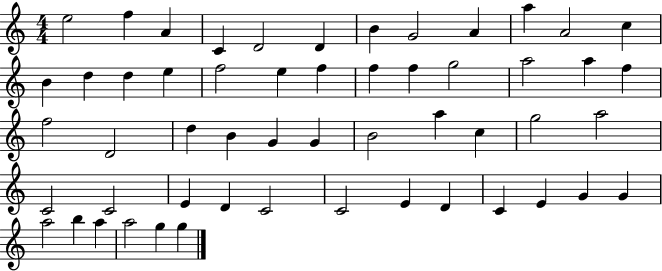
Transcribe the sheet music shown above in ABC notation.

X:1
T:
M:4/4
L:1/8
K:C
e4 f2 A2 | C2 D4 D2 | B2 G4 A2 | a2 A4 c2 |
B2 d2 d2 e2 | f4 e2 f2 | f2 f2 g4 | a4 a2 f2 |
f4 D4 | d2 B2 G2 G2 | B4 a2 c2 | g4 a4 |
C4 C4 | E2 D2 C4 | C4 E2 D2 | C2 E2 G2 G2 |
a4 b2 a2 | a4 g2 g2 |]